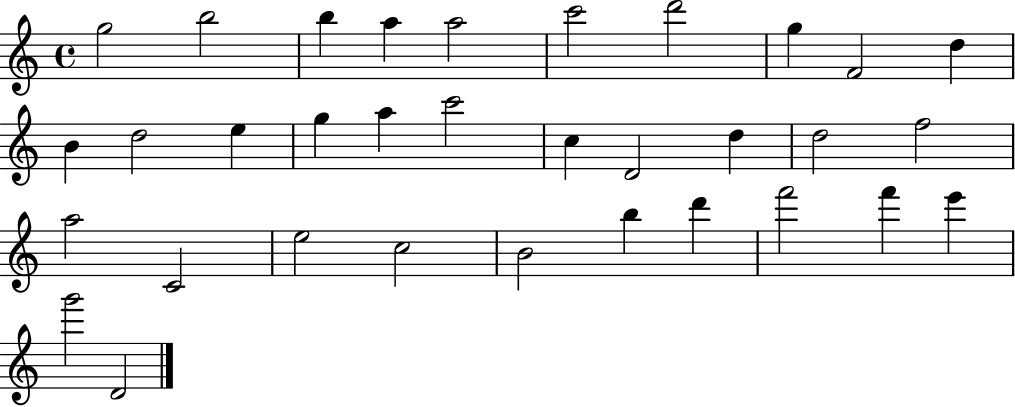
X:1
T:
M:C
L:1/8
K:C
g4 b4 | b2 a2 a4 | c'4 d'4 | g2 F4 d2 |
B2 d4 e2 | g2 a2 c'4 | c2 D4 d2 | d4 f4 |
a4 C4 | e4 c4 | B4 b2 d'2 | f'4 f'2 e'2 |
g'4 D4 |]